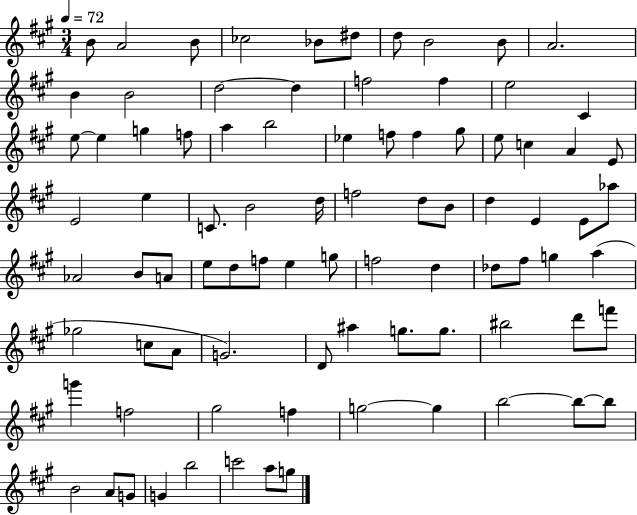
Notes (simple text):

B4/e A4/h B4/e Cb5/h Bb4/e D#5/e D5/e B4/h B4/e A4/h. B4/q B4/h D5/h D5/q F5/h F5/q E5/h C#4/q E5/e E5/q G5/q F5/e A5/q B5/h Eb5/q F5/e F5/q G#5/e E5/e C5/q A4/q E4/e E4/h E5/q C4/e. B4/h D5/s F5/h D5/e B4/e D5/q E4/q E4/e Ab5/e Ab4/h B4/e A4/e E5/e D5/e F5/e E5/q G5/e F5/h D5/q Db5/e F#5/e G5/q A5/q Gb5/h C5/e A4/e G4/h. D4/e A#5/q G5/e. G5/e. B#5/h D6/e F6/e G6/q F5/h G#5/h F5/q G5/h G5/q B5/h B5/e B5/e B4/h A4/e G4/e G4/q B5/h C6/h A5/e G5/e